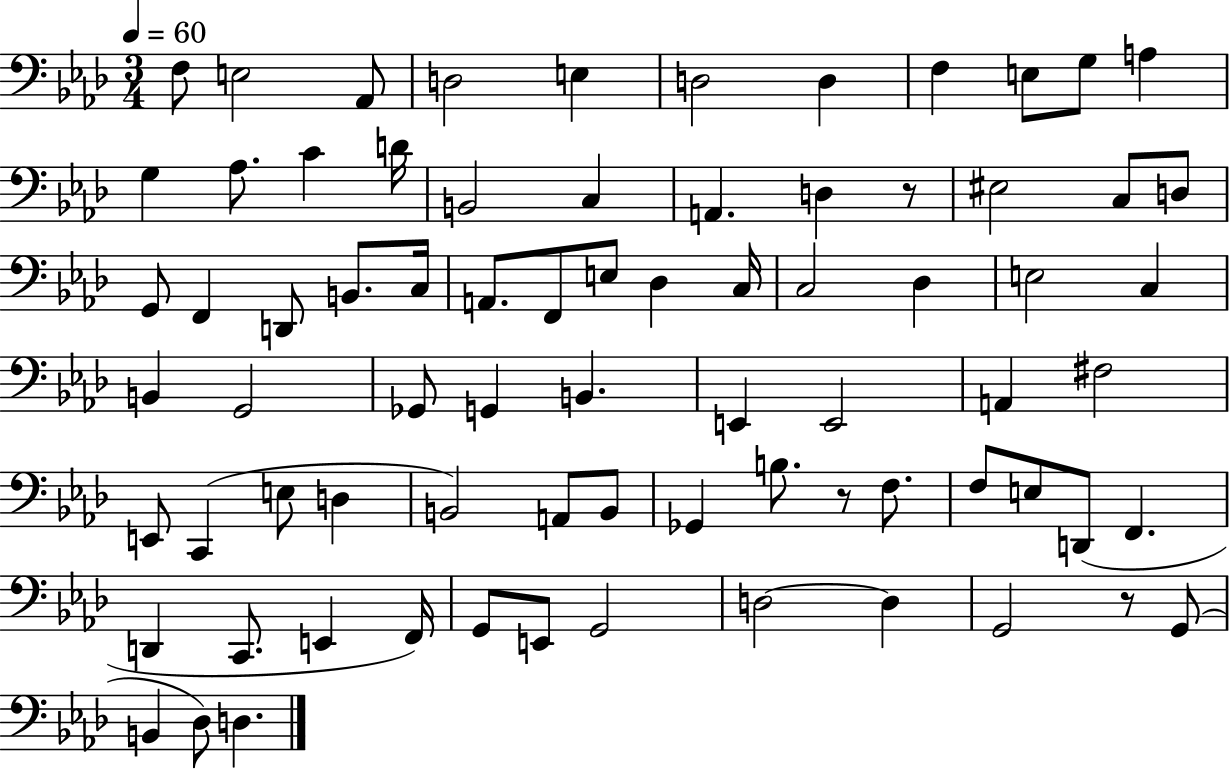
{
  \clef bass
  \numericTimeSignature
  \time 3/4
  \key aes \major
  \tempo 4 = 60
  f8 e2 aes,8 | d2 e4 | d2 d4 | f4 e8 g8 a4 | \break g4 aes8. c'4 d'16 | b,2 c4 | a,4. d4 r8 | eis2 c8 d8 | \break g,8 f,4 d,8 b,8. c16 | a,8. f,8 e8 des4 c16 | c2 des4 | e2 c4 | \break b,4 g,2 | ges,8 g,4 b,4. | e,4 e,2 | a,4 fis2 | \break e,8 c,4( e8 d4 | b,2) a,8 b,8 | ges,4 b8. r8 f8. | f8 e8 d,8( f,4. | \break d,4 c,8. e,4 f,16) | g,8 e,8 g,2 | d2~ d4 | g,2 r8 g,8( | \break b,4 des8) d4. | \bar "|."
}